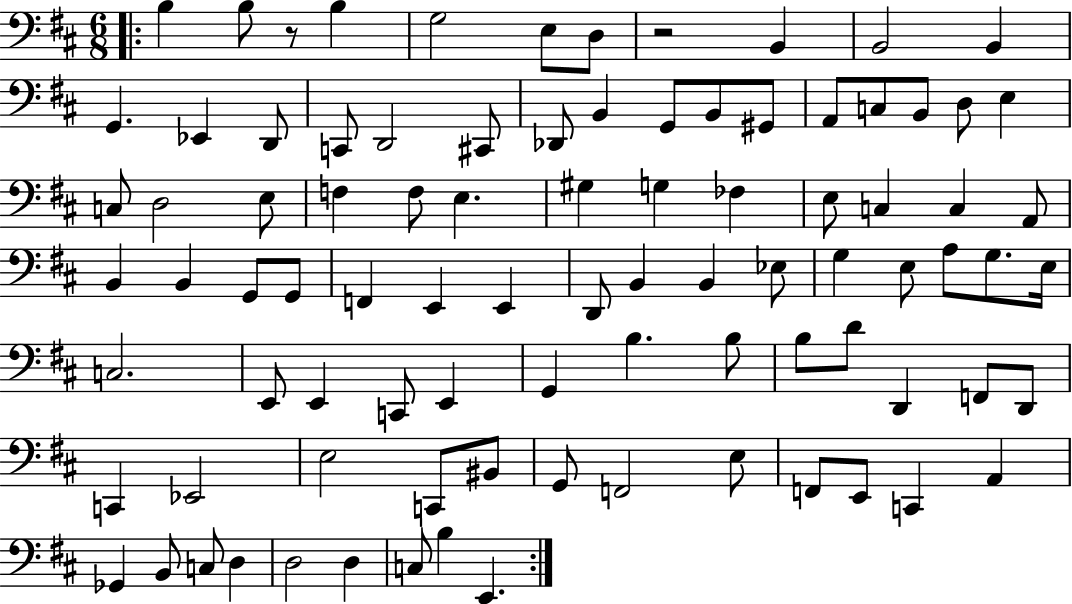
B3/q B3/e R/e B3/q G3/h E3/e D3/e R/h B2/q B2/h B2/q G2/q. Eb2/q D2/e C2/e D2/h C#2/e Db2/e B2/q G2/e B2/e G#2/e A2/e C3/e B2/e D3/e E3/q C3/e D3/h E3/e F3/q F3/e E3/q. G#3/q G3/q Fb3/q E3/e C3/q C3/q A2/e B2/q B2/q G2/e G2/e F2/q E2/q E2/q D2/e B2/q B2/q Eb3/e G3/q E3/e A3/e G3/e. E3/s C3/h. E2/e E2/q C2/e E2/q G2/q B3/q. B3/e B3/e D4/e D2/q F2/e D2/e C2/q Eb2/h E3/h C2/e B#2/e G2/e F2/h E3/e F2/e E2/e C2/q A2/q Gb2/q B2/e C3/e D3/q D3/h D3/q C3/e B3/q E2/q.